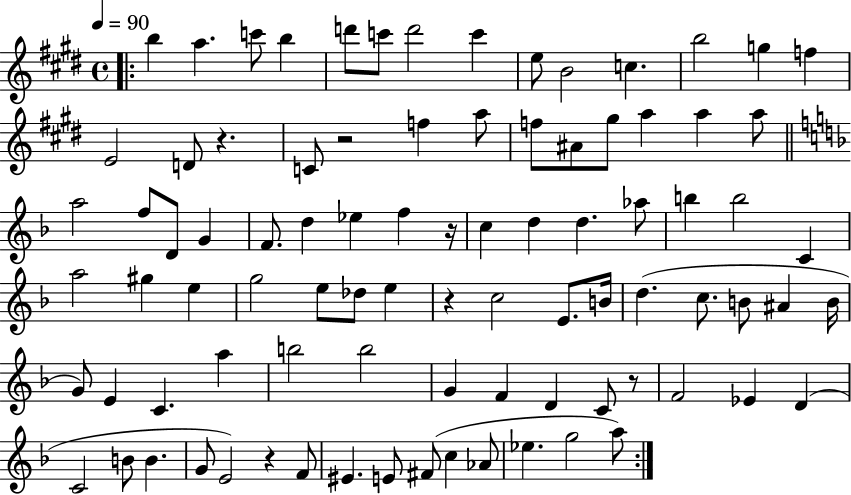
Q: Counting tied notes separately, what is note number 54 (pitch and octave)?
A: A#4